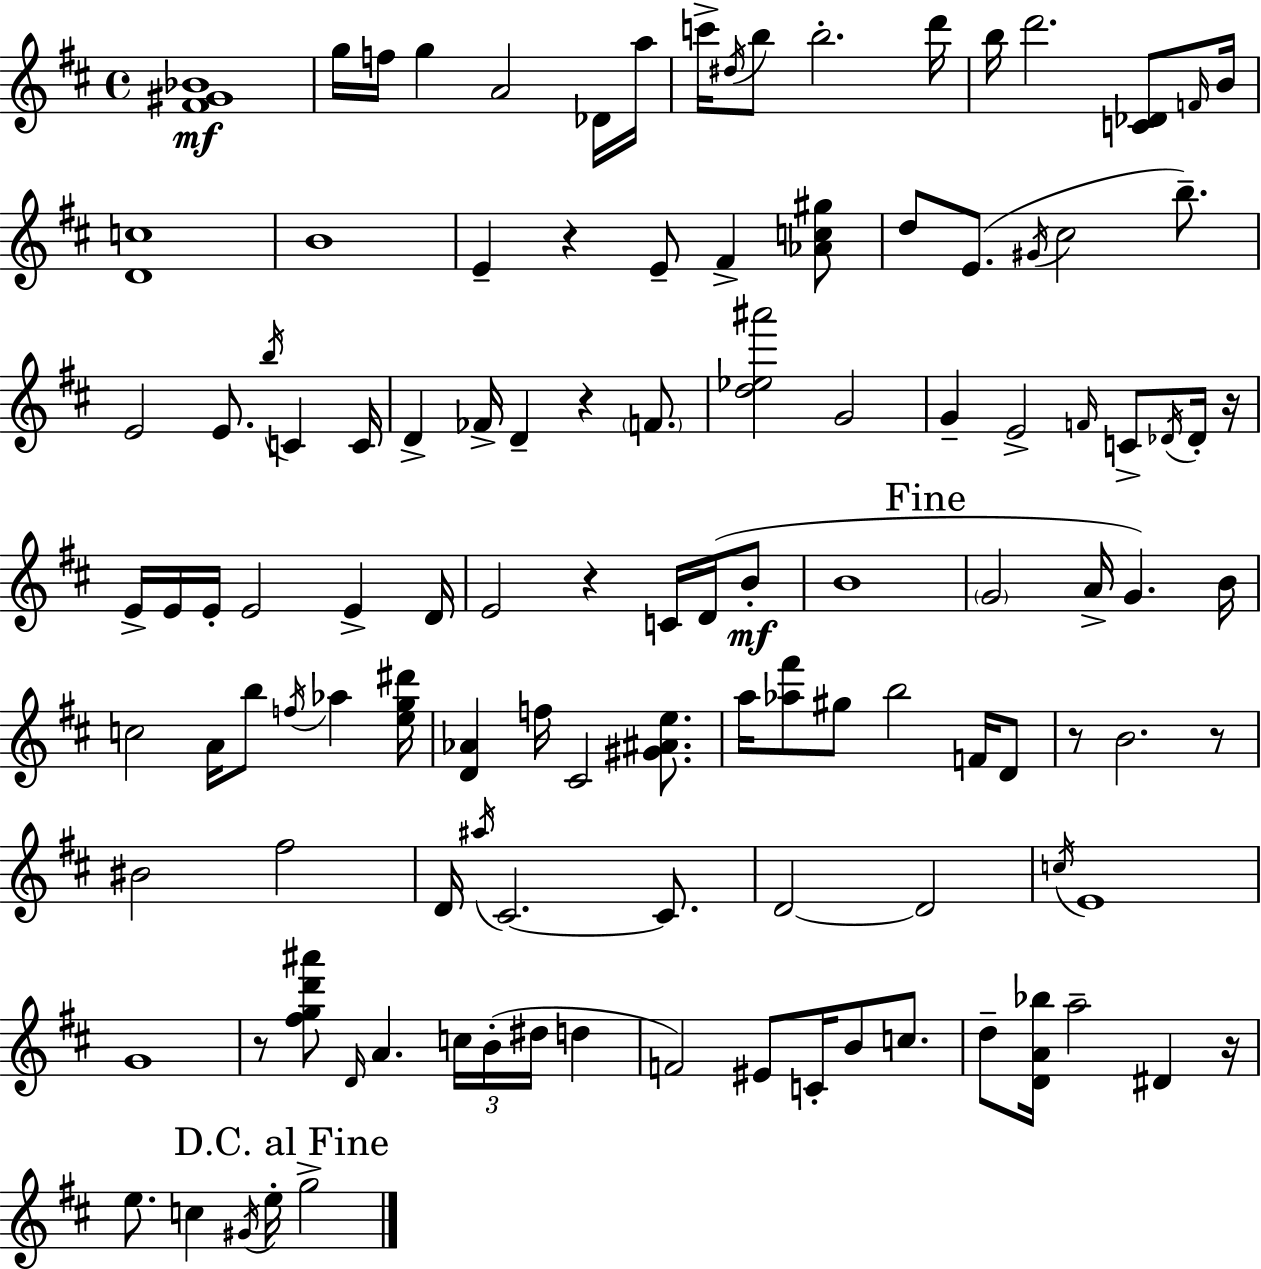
X:1
T:
M:C
L:1/8
K:D
!mf![F^G_B]8 | g/2 =f/2 g2 A4 _D/2 a/2 | !accent!=c'/2 {/^d/2} b .b6 =d'/2 | b/2 d'6 [=C_D] {=F/2} B/2 |
[D=c]8 | B8 | !tenuto!E2 z2 !tenuto!E !accent!F2 [_A=c^g] | d (E3/2 {/^G/2} c4 !tenuto!b3/2) |
E4 E3/2 {/b/2} =C2 =C/2 | !accent!D2 !accent!_F/2 !tenuto!D2 z2 =F3/2 | [d_e^a']4 G4 | !tenuto!G2 !accent!E4 {=F/2} !accent!=C {/_D/2} ._D/2 z/2 |
!accent!E/2 E/2 .E/2 E4 !accent!E2 D/2 | E4 z2 =C/2 (D/2 !mf!.B | B8 "^Fine"| G4 !accent!A/2 G3) B/2 |
=c4 A/2 b {/=f/2} _a2 [eg^d']/2 | [D_A]2 =f/2 C4 [^G^Ae]3/2 | a/2 [_af'] ^g b4 =F/2 D | z B6 z |
^B4 f4 | D/2 {/^a/2} C6- C3/2 | D4- D4 | {/=c/2} E8 |
G8 | z [fgd'^a'] {D/2} =A3 (3=c/2 (.B/2 ^d/2 =d2 | =F4) ^E .=C/2 B =c3/2 | !tenuto!d [DA_b]/2 !tenuto!a4 ^D2 z/2 |
e3/2 =c2 {/^G/2} .e/2 !accent!=g4 "^D.C. al Fine"|]